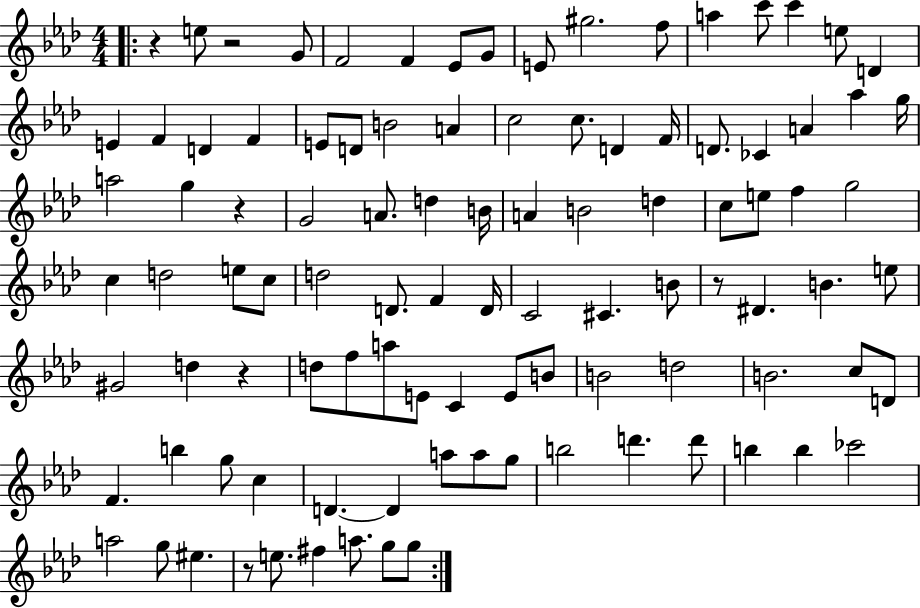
{
  \clef treble
  \numericTimeSignature
  \time 4/4
  \key aes \major
  \repeat volta 2 { \bar ".|:" r4 e''8 r2 g'8 | f'2 f'4 ees'8 g'8 | e'8 gis''2. f''8 | a''4 c'''8 c'''4 e''8 d'4 | \break e'4 f'4 d'4 f'4 | e'8 d'8 b'2 a'4 | c''2 c''8. d'4 f'16 | d'8. ces'4 a'4 aes''4 g''16 | \break a''2 g''4 r4 | g'2 a'8. d''4 b'16 | a'4 b'2 d''4 | c''8 e''8 f''4 g''2 | \break c''4 d''2 e''8 c''8 | d''2 d'8. f'4 d'16 | c'2 cis'4. b'8 | r8 dis'4. b'4. e''8 | \break gis'2 d''4 r4 | d''8 f''8 a''8 e'8 c'4 e'8 b'8 | b'2 d''2 | b'2. c''8 d'8 | \break f'4. b''4 g''8 c''4 | d'4.~ d'4 a''8 a''8 g''8 | b''2 d'''4. d'''8 | b''4 b''4 ces'''2 | \break a''2 g''8 eis''4. | r8 e''8. fis''4 a''8. g''8 g''8 | }
}